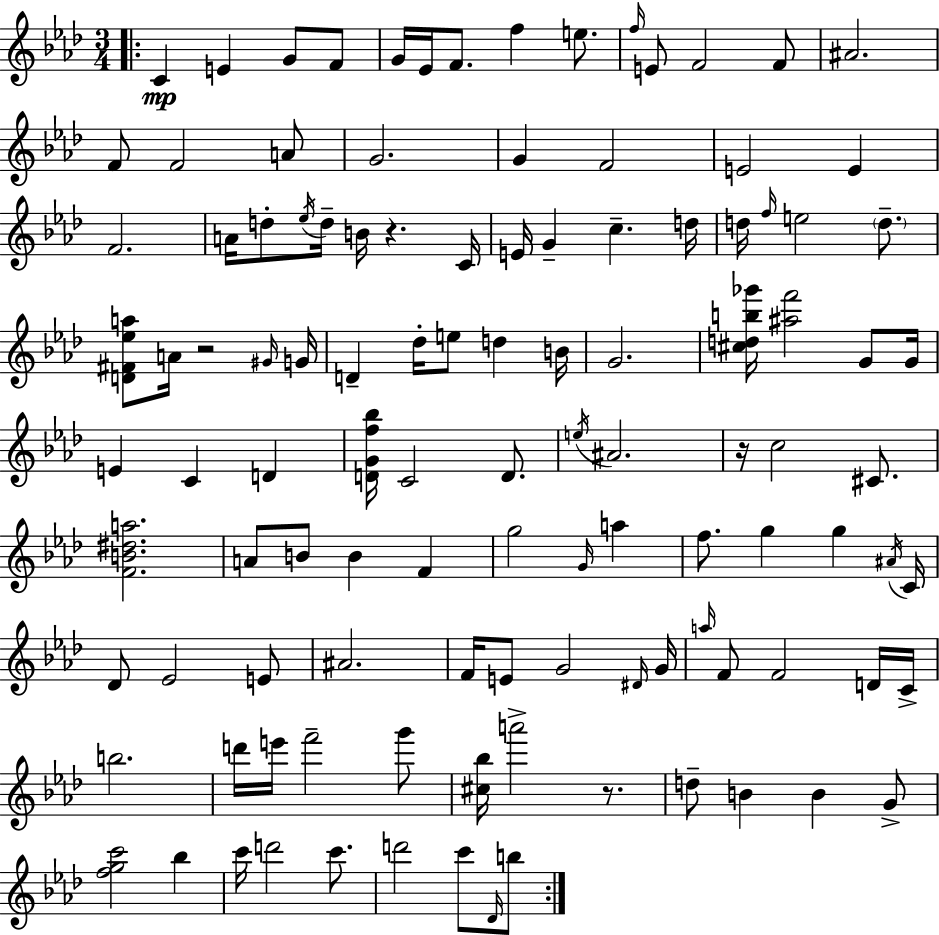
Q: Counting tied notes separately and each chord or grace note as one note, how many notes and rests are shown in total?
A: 112